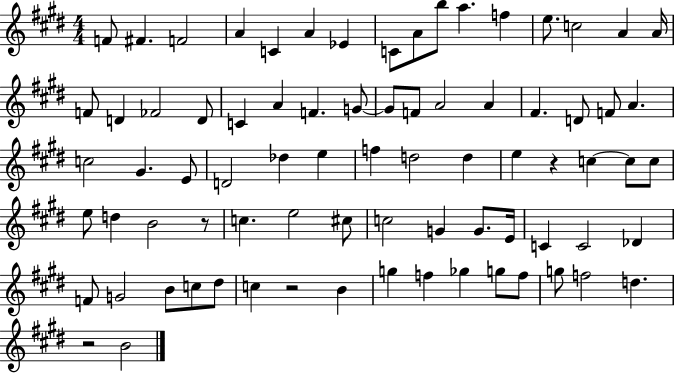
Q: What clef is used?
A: treble